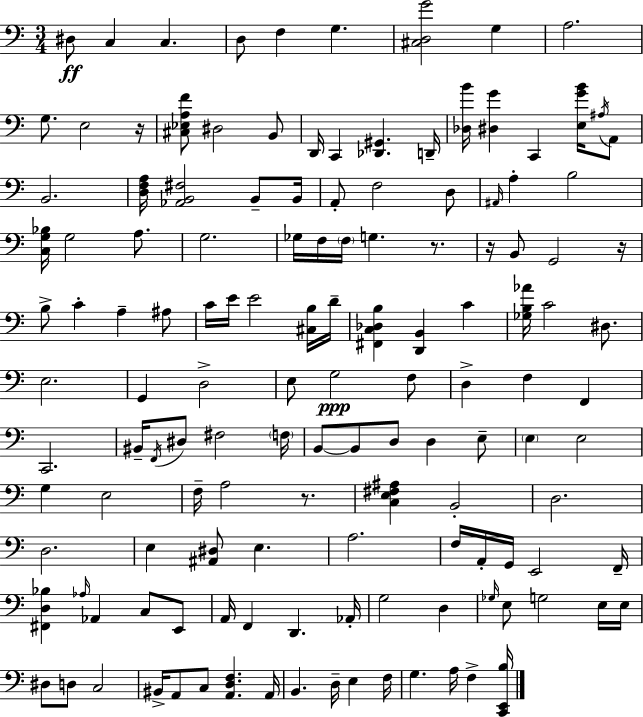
D#3/e C3/q C3/q. D3/e F3/q G3/q. [C#3,D3,G4]/h G3/q A3/h. G3/e. E3/h R/s [C#3,Eb3,A3,F4]/e D#3/h B2/e D2/s C2/q [Db2,G#2]/q. D2/s [Db3,B4]/s [D#3,G4]/q C2/q [E3,G4,B4]/s {A#3/s} A2/e B2/h. [D3,F3,A3]/s [Ab2,B2,F#3]/h B2/e B2/s A2/e F3/h D3/e {A#2/s} A3/q B3/h [C3,G3,Bb3]/s G3/h A3/e. G3/h. Gb3/s F3/s F3/s G3/q. R/e. R/s B2/e G2/h R/s B3/e C4/q A3/q A#3/e C4/s E4/s E4/h [C#3,B3]/s D4/s [F#2,C3,Db3,B3]/q [D2,B2]/q C4/q [Gb3,B3,Ab4]/s C4/h D#3/e. E3/h. G2/q D3/h E3/e G3/h F3/e D3/q F3/q F2/q C2/h. B#2/s {F2/s} D#3/e F#3/h F3/s B2/e B2/e D3/e D3/q E3/e E3/q E3/h G3/q E3/h F3/s A3/h R/e. [C3,E3,F#3,A#3]/q B2/h D3/h. D3/h. E3/q [A#2,D#3]/e E3/q. A3/h. F3/s A2/s G2/s E2/h F2/s [F#2,D3,Bb3]/q {Ab3/s} Ab2/q C3/e E2/e A2/s F2/q D2/q. Ab2/s G3/h D3/q {Gb3/s} E3/e G3/h E3/s E3/s D#3/e D3/e C3/h B#2/s A2/e C3/e [A2,D3,F3]/q. A2/s B2/q. D3/s E3/q F3/s G3/q. A3/s F3/q [C2,E2,B3]/s